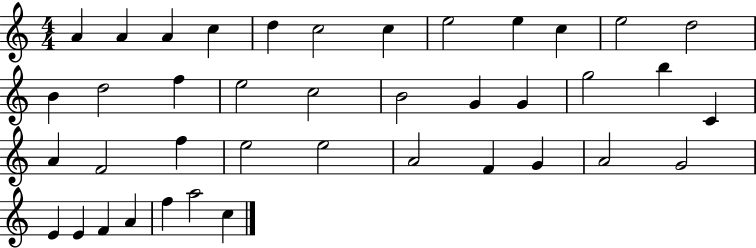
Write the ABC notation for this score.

X:1
T:
M:4/4
L:1/8
K:C
A2 A2 A2 c2 | d2 c4 c2 | e4 e2 c2 | e4 d4 |
B2 d4 f2 | e4 c4 | B4 G2 G2 | g4 b2 C2 |
A2 F4 f2 | e4 e4 | A4 F2 G2 | A4 G4 |
E2 E2 F2 A2 | f2 a4 c2 |]